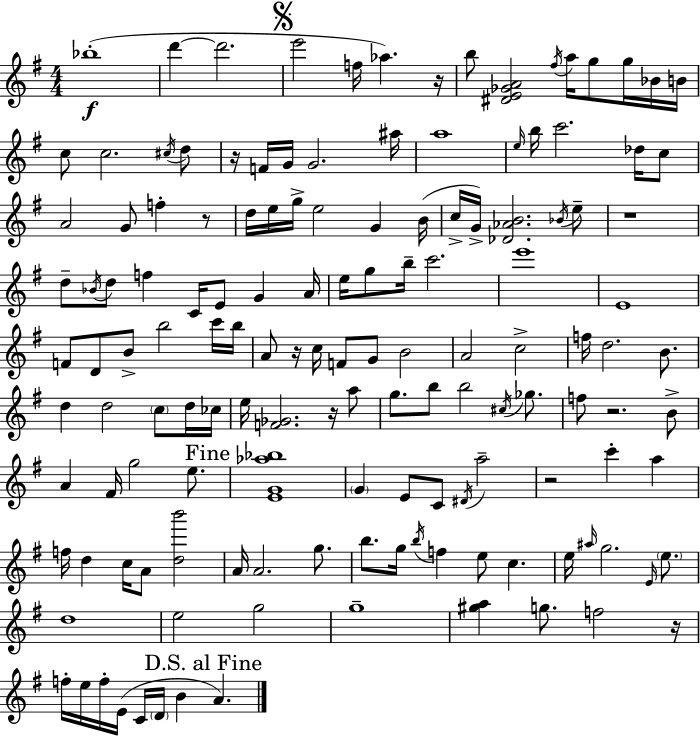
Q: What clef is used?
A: treble